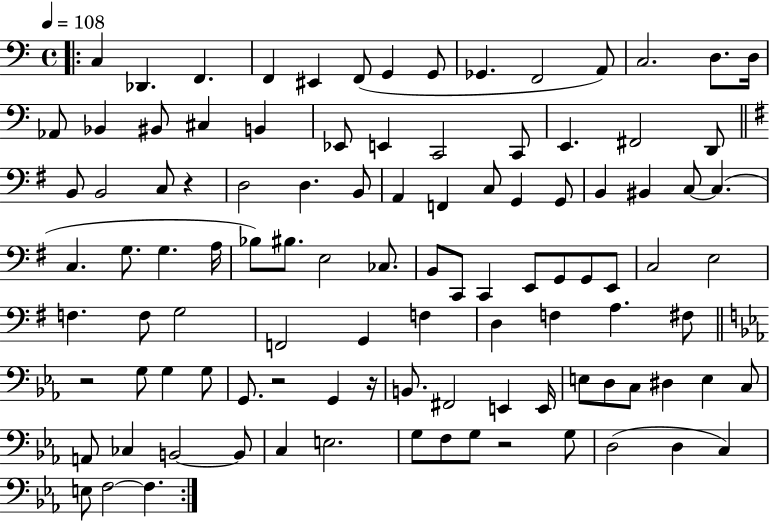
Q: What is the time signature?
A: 4/4